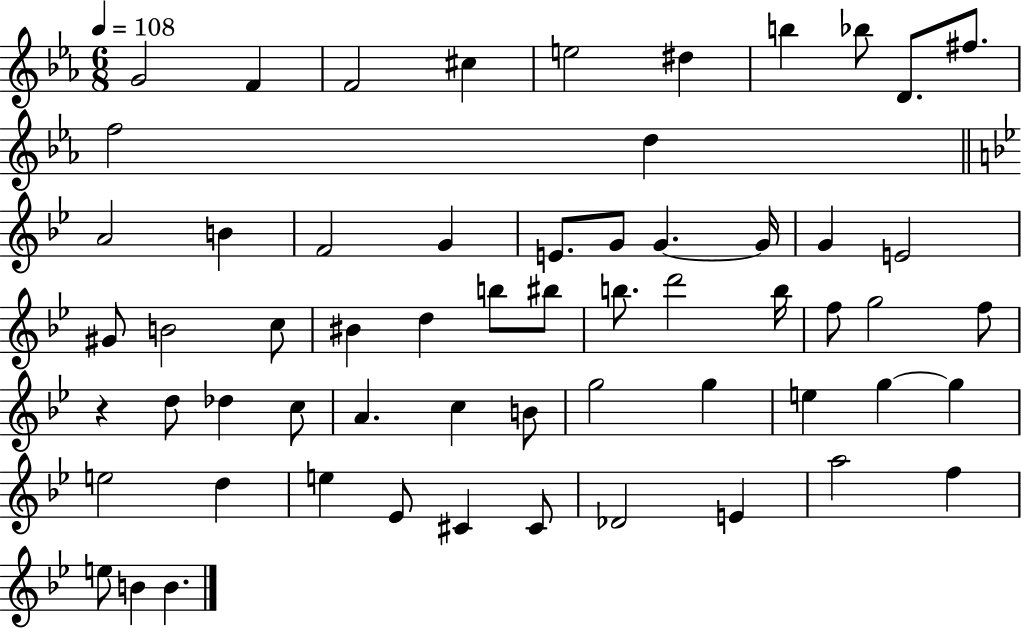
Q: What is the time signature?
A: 6/8